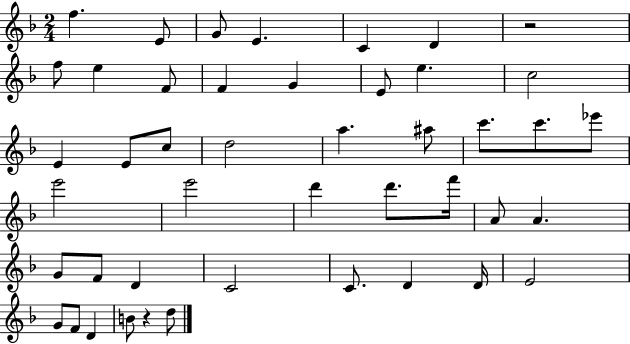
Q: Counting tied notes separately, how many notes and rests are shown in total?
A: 45